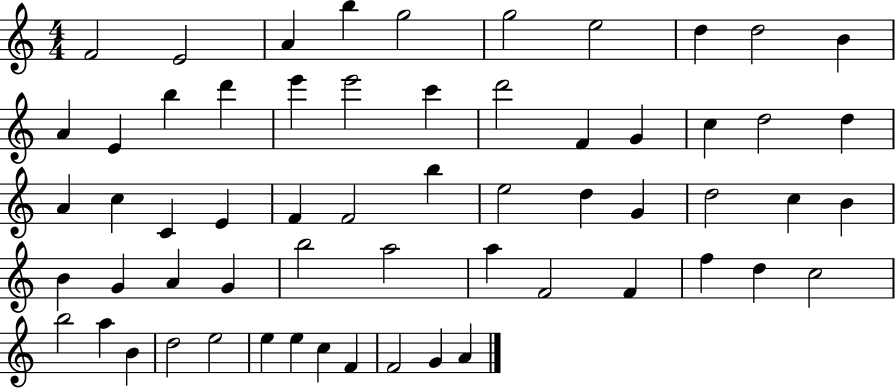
{
  \clef treble
  \numericTimeSignature
  \time 4/4
  \key c \major
  f'2 e'2 | a'4 b''4 g''2 | g''2 e''2 | d''4 d''2 b'4 | \break a'4 e'4 b''4 d'''4 | e'''4 e'''2 c'''4 | d'''2 f'4 g'4 | c''4 d''2 d''4 | \break a'4 c''4 c'4 e'4 | f'4 f'2 b''4 | e''2 d''4 g'4 | d''2 c''4 b'4 | \break b'4 g'4 a'4 g'4 | b''2 a''2 | a''4 f'2 f'4 | f''4 d''4 c''2 | \break b''2 a''4 b'4 | d''2 e''2 | e''4 e''4 c''4 f'4 | f'2 g'4 a'4 | \break \bar "|."
}